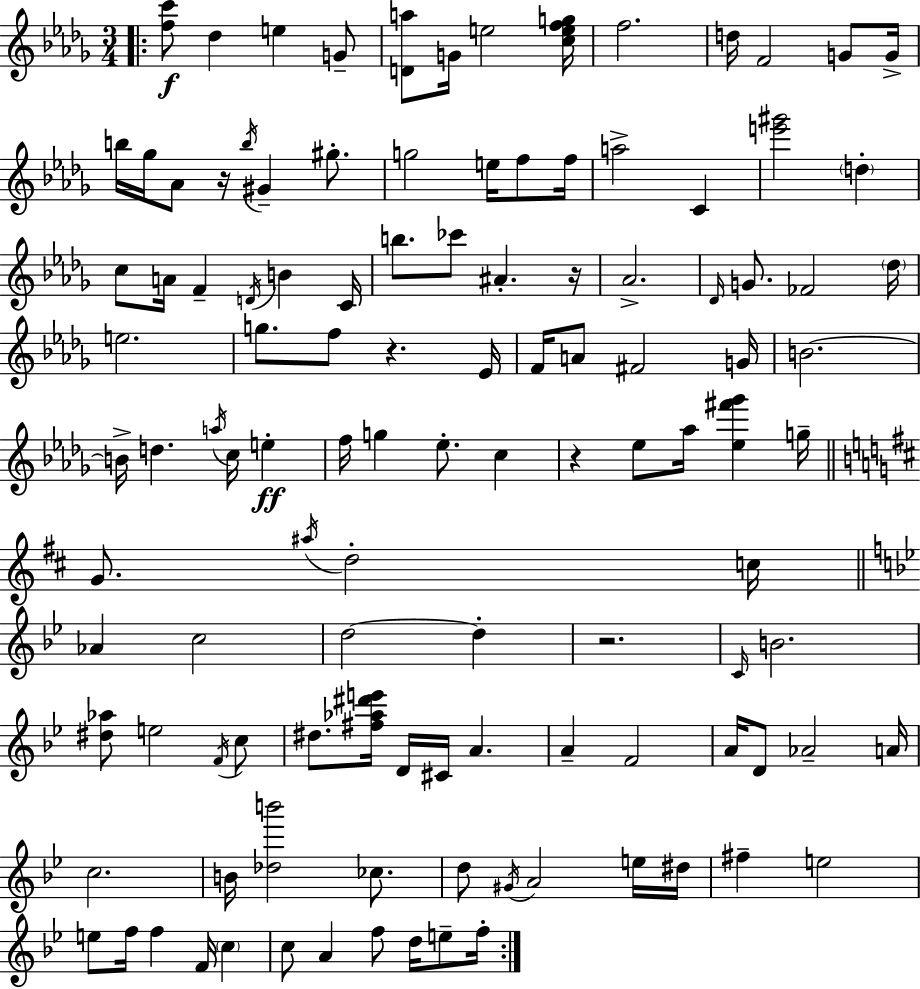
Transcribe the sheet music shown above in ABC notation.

X:1
T:
M:3/4
L:1/8
K:Bbm
|: !f![fc'] d2 =e2 !tenuto!=G | [=D=a] =G/2 =e4 [c=ef=g]/2 | f6 | =d/2 F4 =G !accent!=G/2 |
=b/2 g/2 A z/2 {/=b/2} !tenuto!^G2 .^g3/2 | =g4 =e/2 f f/2 | !accent!=a4 C2 | [=e'^g']4 .=d2 |
c =A/2 !tenuto!F2 {/=D/2} =B2 C/2 | =b3/2 _c' .^A3 z/2 | !accent!A6 | {D/2} =G3/2 _F4 d/2 |
=e6 | =g3/2 f z3 E/2 | F/2 =A ^F4 =G/2 | =B6- |
!accent!=B/2 =d3 {/=a/2} c/2 !ff!.=e2 | f/2 =g2 .e3/2 c2 | z2 e a/2 [e^f'g']2 !tenuto!=g/2 ||
K:D
G3/2 {/^a/2} .d4 =c/2 ||
K:Bb
_A2 c4 | d4- .d2 | z6 | {C/2} =B6 |
[^d_a] =e4 {/F/2} c | ^d3/2 [^f_a^d'=e']/2 =D/2 ^C/2 =A3 | !tenuto!A2 F4 | A/2 D !tenuto!_A4 =A/2 |
c6 | =B/2 [_d=b']4 _c3/2 | d {/^G/2} A4 =e/2 ^d/2 | !tenuto!^f2 =e4 |
=e f/2 f2 F/2 c2 | c A2 f d/2 !tenuto!=e .f/2 :|